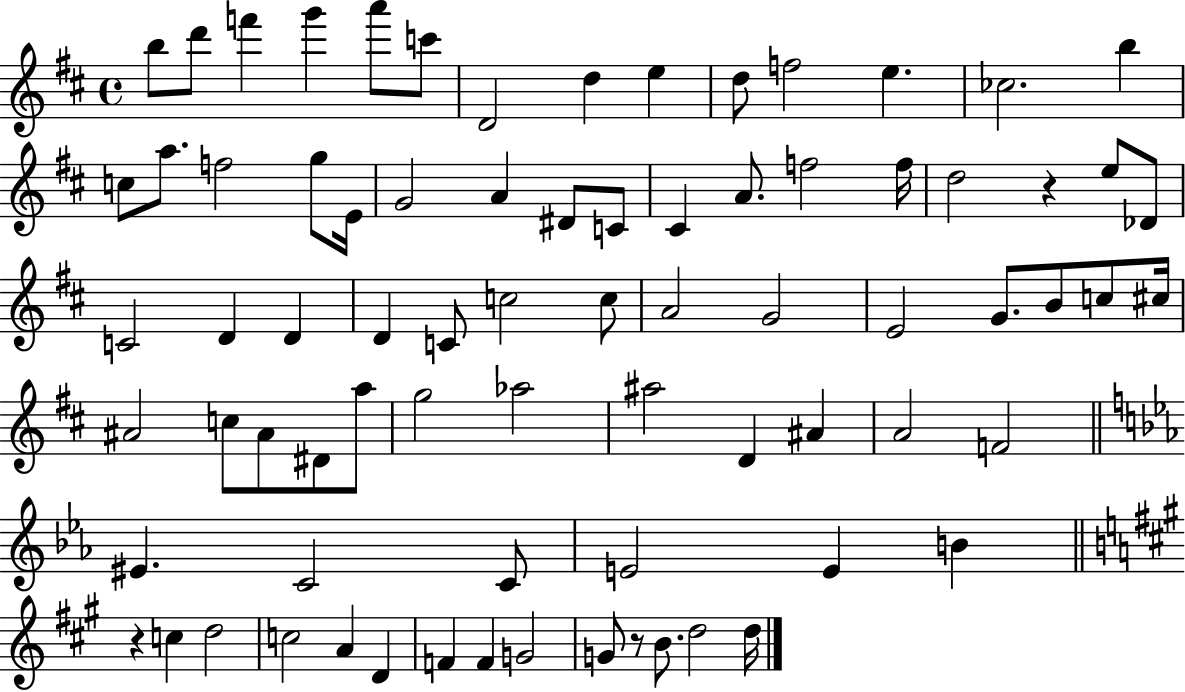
{
  \clef treble
  \time 4/4
  \defaultTimeSignature
  \key d \major
  b''8 d'''8 f'''4 g'''4 a'''8 c'''8 | d'2 d''4 e''4 | d''8 f''2 e''4. | ces''2. b''4 | \break c''8 a''8. f''2 g''8 e'16 | g'2 a'4 dis'8 c'8 | cis'4 a'8. f''2 f''16 | d''2 r4 e''8 des'8 | \break c'2 d'4 d'4 | d'4 c'8 c''2 c''8 | a'2 g'2 | e'2 g'8. b'8 c''8 cis''16 | \break ais'2 c''8 ais'8 dis'8 a''8 | g''2 aes''2 | ais''2 d'4 ais'4 | a'2 f'2 | \break \bar "||" \break \key ees \major eis'4. c'2 c'8 | e'2 e'4 b'4 | \bar "||" \break \key a \major r4 c''4 d''2 | c''2 a'4 d'4 | f'4 f'4 g'2 | g'8 r8 b'8. d''2 d''16 | \break \bar "|."
}